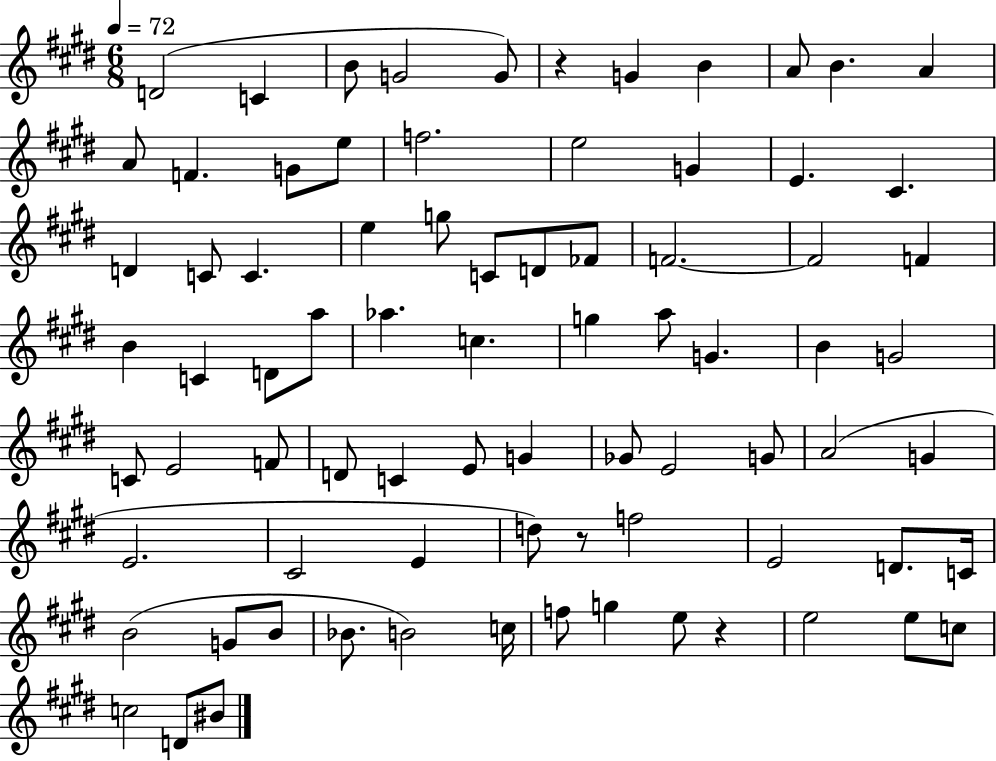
{
  \clef treble
  \numericTimeSignature
  \time 6/8
  \key e \major
  \tempo 4 = 72
  d'2( c'4 | b'8 g'2 g'8) | r4 g'4 b'4 | a'8 b'4. a'4 | \break a'8 f'4. g'8 e''8 | f''2. | e''2 g'4 | e'4. cis'4. | \break d'4 c'8 c'4. | e''4 g''8 c'8 d'8 fes'8 | f'2.~ | f'2 f'4 | \break b'4 c'4 d'8 a''8 | aes''4. c''4. | g''4 a''8 g'4. | b'4 g'2 | \break c'8 e'2 f'8 | d'8 c'4 e'8 g'4 | ges'8 e'2 g'8 | a'2( g'4 | \break e'2. | cis'2 e'4 | d''8) r8 f''2 | e'2 d'8. c'16 | \break b'2( g'8 b'8 | bes'8. b'2) c''16 | f''8 g''4 e''8 r4 | e''2 e''8 c''8 | \break c''2 d'8 bis'8 | \bar "|."
}